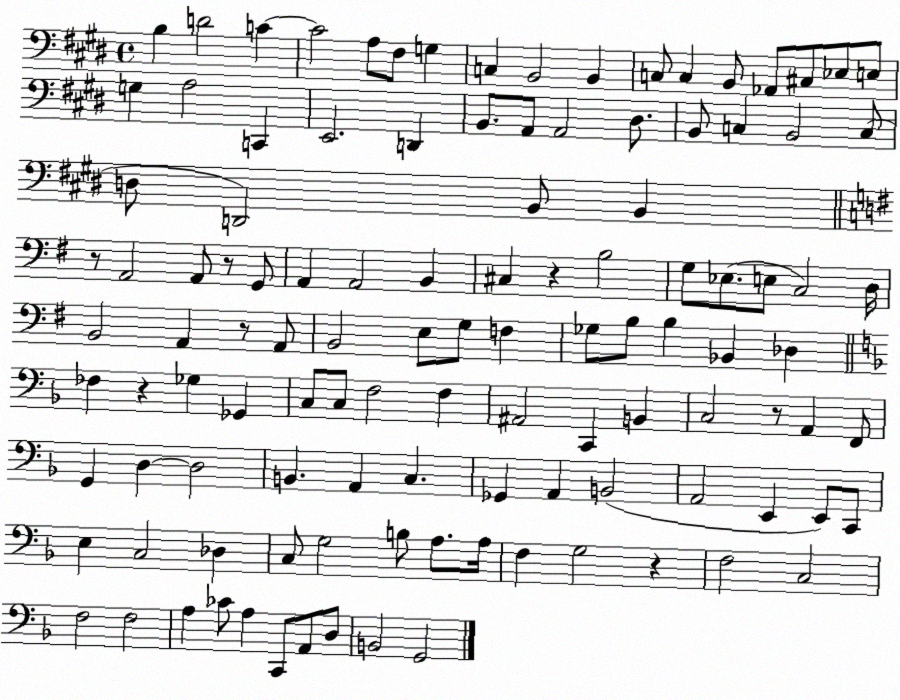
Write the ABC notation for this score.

X:1
T:
M:C
L:1/8
K:E clef=bass
B,2 =D4 =C2- | =C4 A, F, =G,2 | =C,2 B,,4 B,,2 | =C, =C,2 B,, _A,, ^C, _E, =E, |
=G,2 A,4 =C,,2 | E,,6 =D,,2 | B,,3/2 A,, A,,4 D,3/2 | B,, =C,2 B,,4 (=C, |
=D, =D,,4) B,, B,,2 ||
K:G clef=bass
z A,,4 A,, z G,, | A,,2 A,,4 B,,2 | ^C,2 z2 B,4 | G, (_E,3/2 =E, C,4) D,/2 |
B,,4 A,,2 z A,, | B,,4 E, G, =F,2 | _G, B, B,2 _B,,2 _D,2 ||
K:F clef=bass
_F,2 z2 _G,2 _G,,2 | C, C, F,4 F,2 | ^A,,4 C,,2 =B,,2 | C,4 z A,,2 F,, |
G,,2 D,2- D,4 | =B,,3 A,,2 C,3 | _G,,2 A,,2 (=B,,4 | A,,4 E,,2 E,,) C,, |
E,2 C,4 _D,2 | C, G,4 =B, A,3/2 A,/2 | F,2 G,4 z2 | F,4 C,4 |
F,4 F,4 | A,2 _C A,2 =C,, A,, D, | =B,,4 G,,4 |]